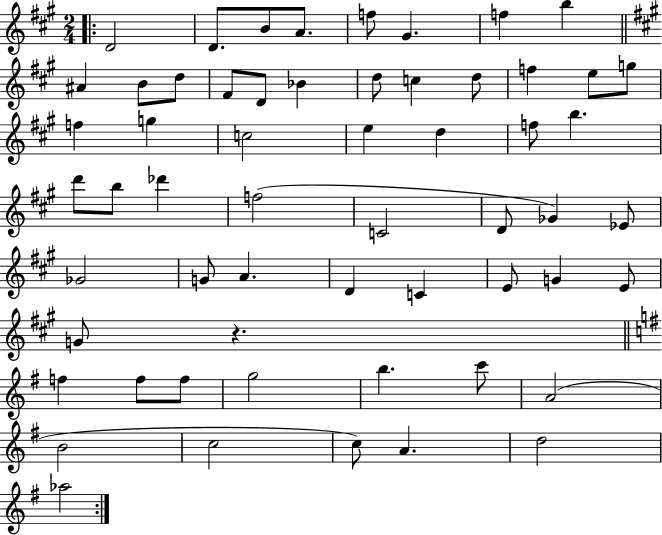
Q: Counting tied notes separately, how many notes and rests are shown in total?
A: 58